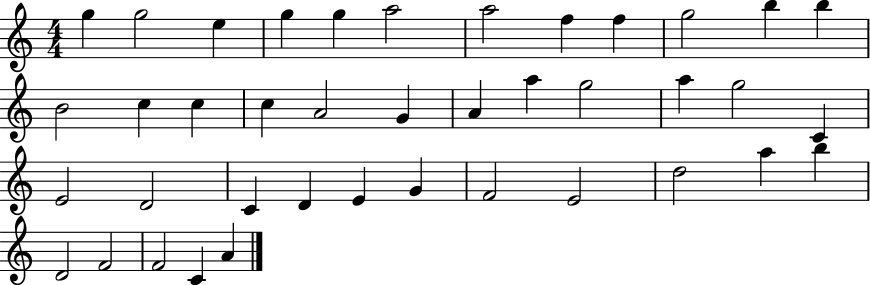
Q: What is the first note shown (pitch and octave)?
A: G5